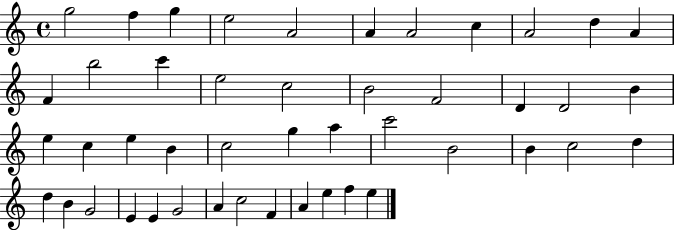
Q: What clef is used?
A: treble